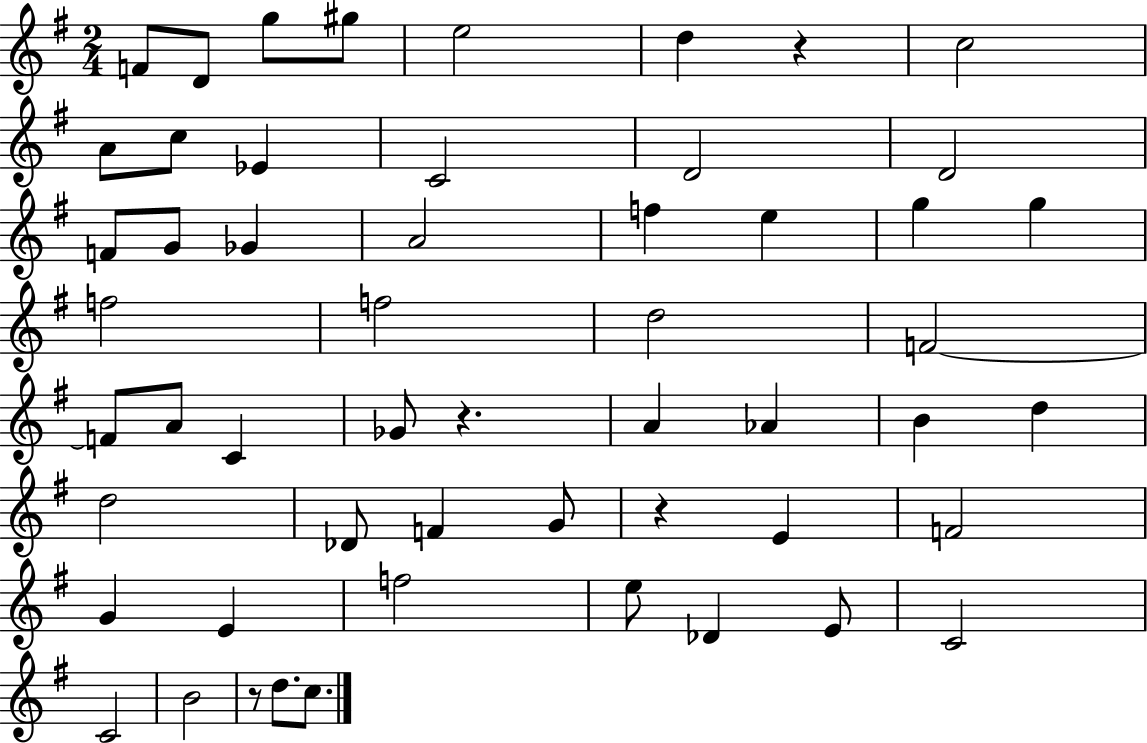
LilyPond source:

{
  \clef treble
  \numericTimeSignature
  \time 2/4
  \key g \major
  f'8 d'8 g''8 gis''8 | e''2 | d''4 r4 | c''2 | \break a'8 c''8 ees'4 | c'2 | d'2 | d'2 | \break f'8 g'8 ges'4 | a'2 | f''4 e''4 | g''4 g''4 | \break f''2 | f''2 | d''2 | f'2~ | \break f'8 a'8 c'4 | ges'8 r4. | a'4 aes'4 | b'4 d''4 | \break d''2 | des'8 f'4 g'8 | r4 e'4 | f'2 | \break g'4 e'4 | f''2 | e''8 des'4 e'8 | c'2 | \break c'2 | b'2 | r8 d''8. c''8. | \bar "|."
}